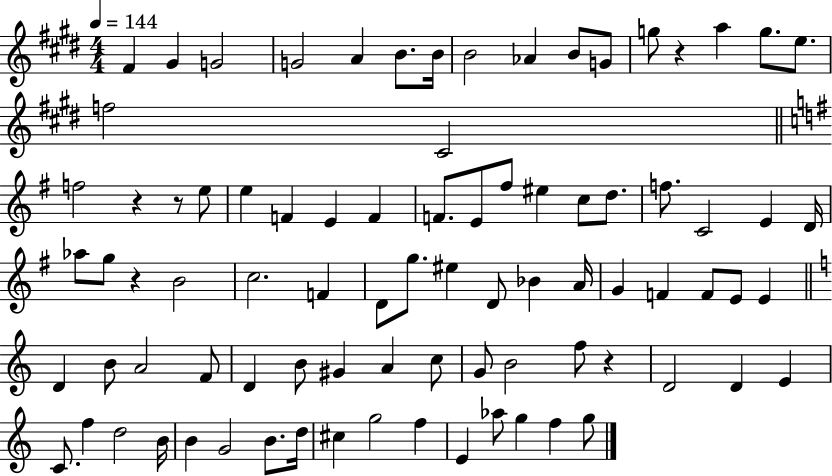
F#4/q G#4/q G4/h G4/h A4/q B4/e. B4/s B4/h Ab4/q B4/e G4/e G5/e R/q A5/q G5/e. E5/e. F5/h C#4/h F5/h R/q R/e E5/e E5/q F4/q E4/q F4/q F4/e. E4/e F#5/e E#5/q C5/e D5/e. F5/e. C4/h E4/q D4/s Ab5/e G5/e R/q B4/h C5/h. F4/q D4/e G5/e. E#5/q D4/e Bb4/q A4/s G4/q F4/q F4/e E4/e E4/q D4/q B4/e A4/h F4/e D4/q B4/e G#4/q A4/q C5/e G4/e B4/h F5/e R/q D4/h D4/q E4/q C4/e. F5/q D5/h B4/s B4/q G4/h B4/e. D5/s C#5/q G5/h F5/q E4/q Ab5/e G5/q F5/q G5/e